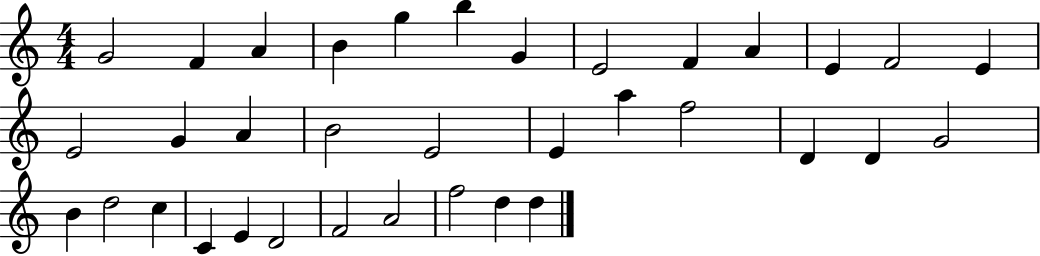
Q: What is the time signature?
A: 4/4